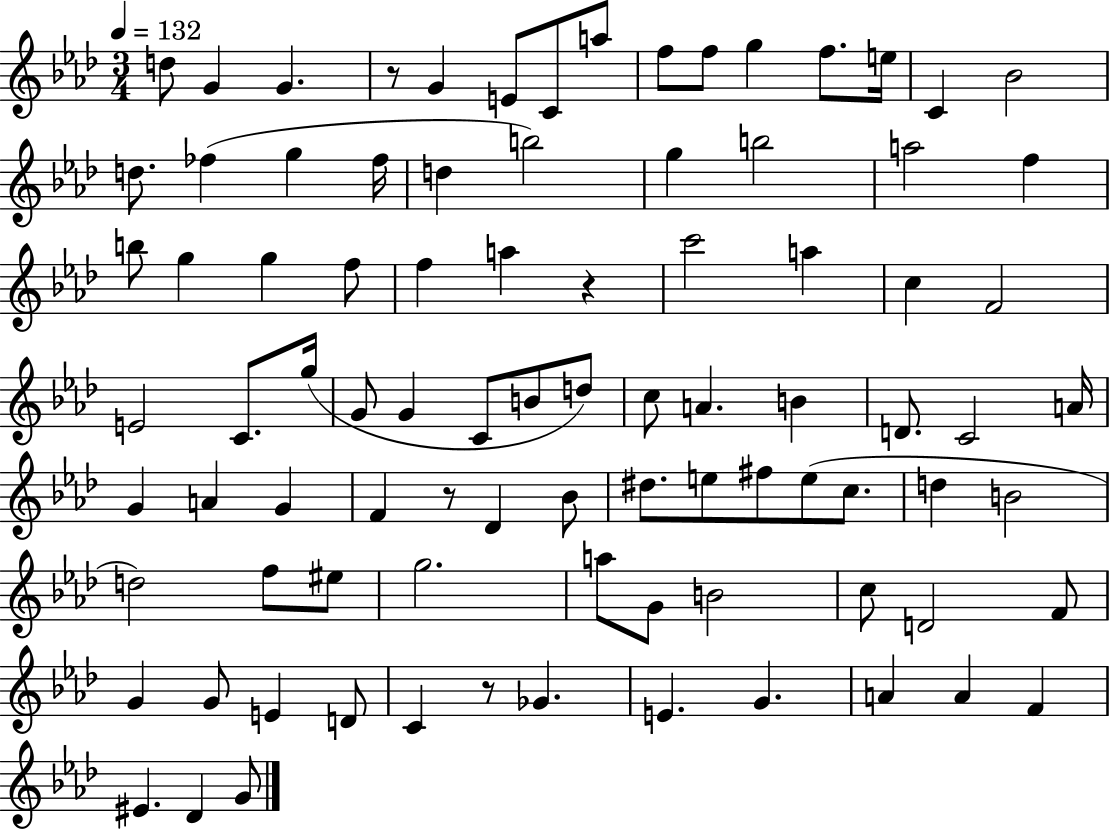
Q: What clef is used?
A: treble